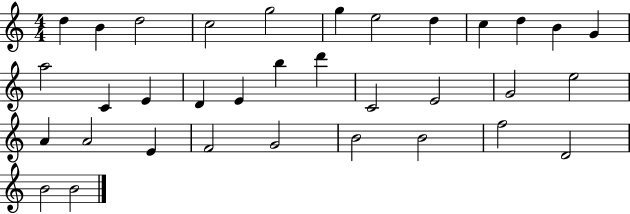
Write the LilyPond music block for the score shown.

{
  \clef treble
  \numericTimeSignature
  \time 4/4
  \key c \major
  d''4 b'4 d''2 | c''2 g''2 | g''4 e''2 d''4 | c''4 d''4 b'4 g'4 | \break a''2 c'4 e'4 | d'4 e'4 b''4 d'''4 | c'2 e'2 | g'2 e''2 | \break a'4 a'2 e'4 | f'2 g'2 | b'2 b'2 | f''2 d'2 | \break b'2 b'2 | \bar "|."
}